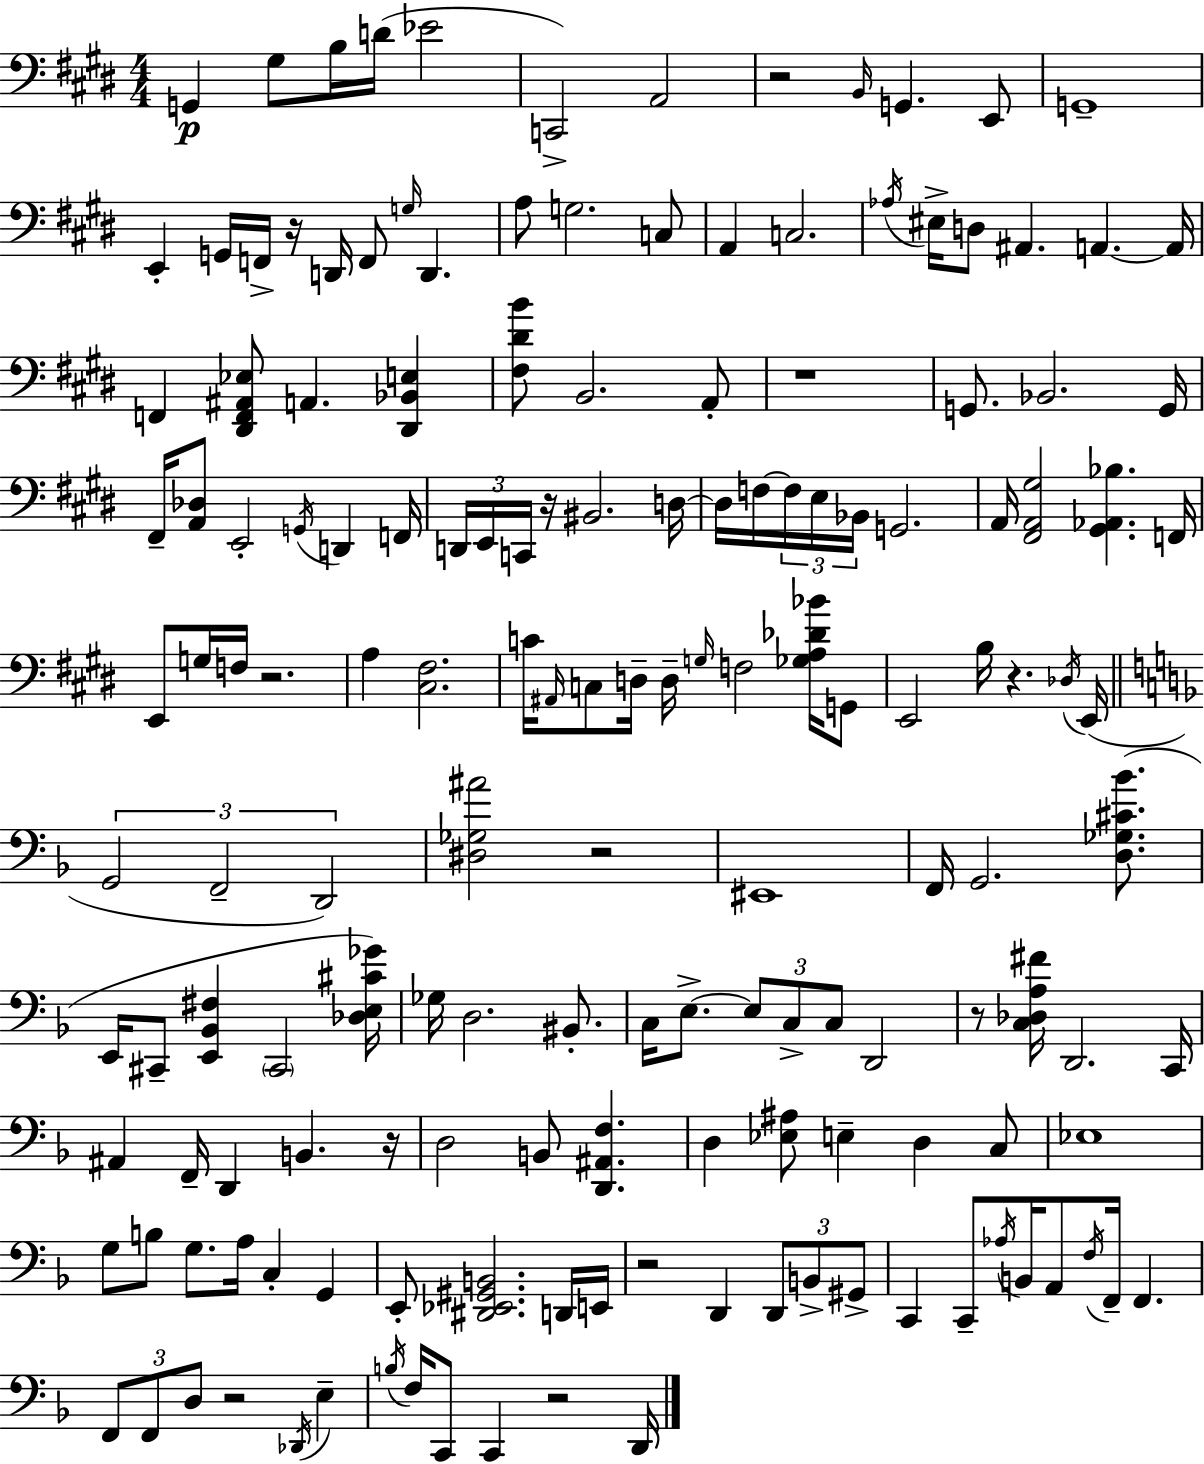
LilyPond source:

{
  \clef bass
  \numericTimeSignature
  \time 4/4
  \key e \major
  g,4\p gis8 b16 d'16( ees'2 | c,2->) a,2 | r2 \grace { b,16 } g,4. e,8 | g,1-- | \break e,4-. g,16 f,16-> r16 d,16 f,8 \grace { g16 } d,4. | a8 g2. c8 | a,4 c2. | \acciaccatura { aes16 } eis16-> d8 ais,4. a,4.~ a,16 | \break f,4 <dis, f, ais, ees>8 a,4. <dis, bes, e>4 | <fis dis' b'>8 b,2. a,8-. | r1 | g,8. bes,2. g,16 | \break fis,16-- <a, des>8 e,2-. \acciaccatura { g,16 } d,4 f,16 | \tuplet 3/2 { d,16 e,16 c,16 } r16 bis,2. d16~ | d16 f16~ \tuplet 3/2 { f16 e16 bes,16 } g,2. | a,16 <fis, a, gis>2 <gis, aes, bes>4. f,16 | \break e,8 g16 f16 r2. | a4 <cis fis>2. | c'16 \grace { ais,16 } c8 d16-- d16-- \grace { g16 } f2 <ges a des' bes'>16 g,8 | e,2 b16 r4. \acciaccatura { des16 }( e,16 | \break \bar "||" \break \key d \minor \tuplet 3/2 { g,2 f,2-- d,2) } | <dis ges ais'>2 r2 | eis,1 | f,16 g,2. <d ges cis' bes'>8.( | \break e,16 cis,8-- <e, bes, fis>4 \parenthesize cis,2 <des e cis' ges'>16) | ges16 d2. bis,8.-. | c16 e8.->~ \tuplet 3/2 { e8 c8-> c8 } d,2 | r8 <c des a fis'>16 d,2. c,16 | \break ais,4 f,16-- d,4 b,4. r16 | d2 b,8 <d, ais, f>4. | d4 <ees ais>8 e4-- d4 c8 | ees1 | \break g8 b8 g8. a16 c4-. g,4 | e,8-. <dis, ees, gis, b,>2. d,16 e,16 | r2 d,4 \tuplet 3/2 { d,8 b,8-> gis,8-> } | c,4 c,8-- \acciaccatura { aes16 } b,16 a,8 \acciaccatura { f16 } f,16-- f,4. | \break \tuplet 3/2 { f,8 f,8 d8 } r2 \acciaccatura { des,16 } e4-- | \acciaccatura { b16 } f16 c,8 c,4 r2 d,16 | \bar "|."
}